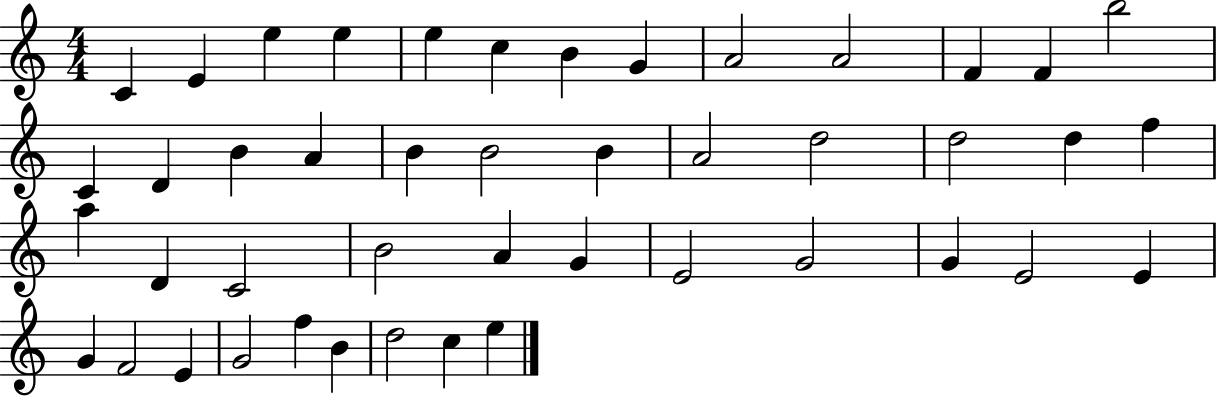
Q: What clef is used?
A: treble